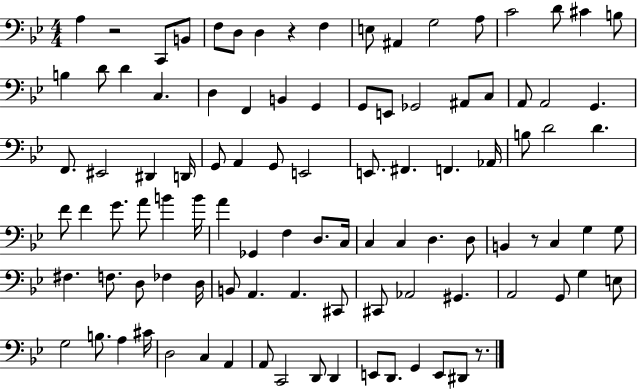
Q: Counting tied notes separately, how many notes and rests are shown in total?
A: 101